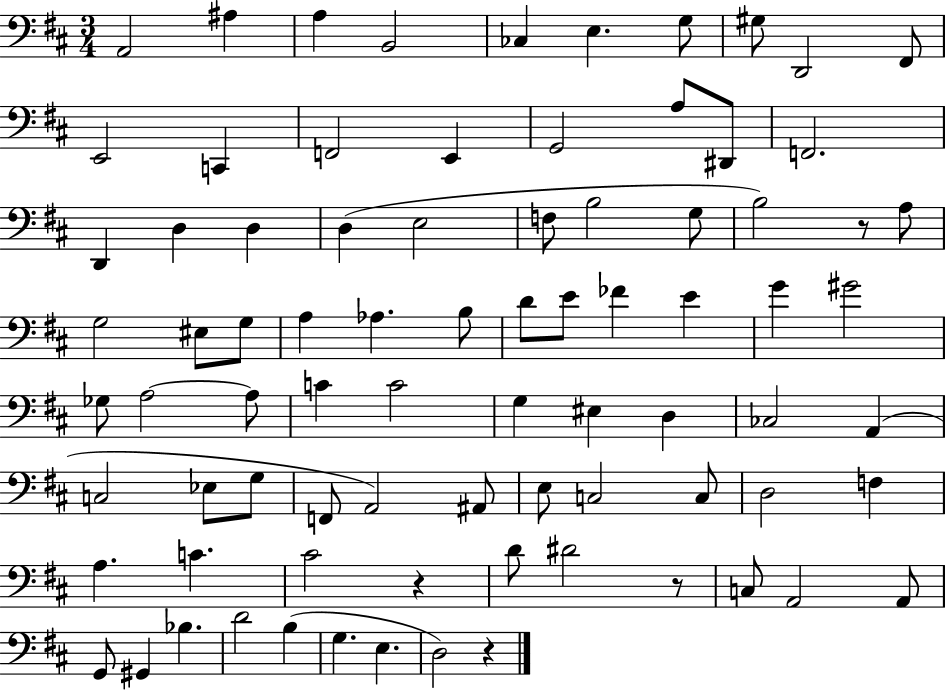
{
  \clef bass
  \numericTimeSignature
  \time 3/4
  \key d \major
  a,2 ais4 | a4 b,2 | ces4 e4. g8 | gis8 d,2 fis,8 | \break e,2 c,4 | f,2 e,4 | g,2 a8 dis,8 | f,2. | \break d,4 d4 d4 | d4( e2 | f8 b2 g8 | b2) r8 a8 | \break g2 eis8 g8 | a4 aes4. b8 | d'8 e'8 fes'4 e'4 | g'4 gis'2 | \break ges8 a2~ a8 | c'4 c'2 | g4 eis4 d4 | ces2 a,4( | \break c2 ees8 g8 | f,8 a,2) ais,8 | e8 c2 c8 | d2 f4 | \break a4. c'4. | cis'2 r4 | d'8 dis'2 r8 | c8 a,2 a,8 | \break g,8 gis,4 bes4. | d'2 b4( | g4. e4. | d2) r4 | \break \bar "|."
}